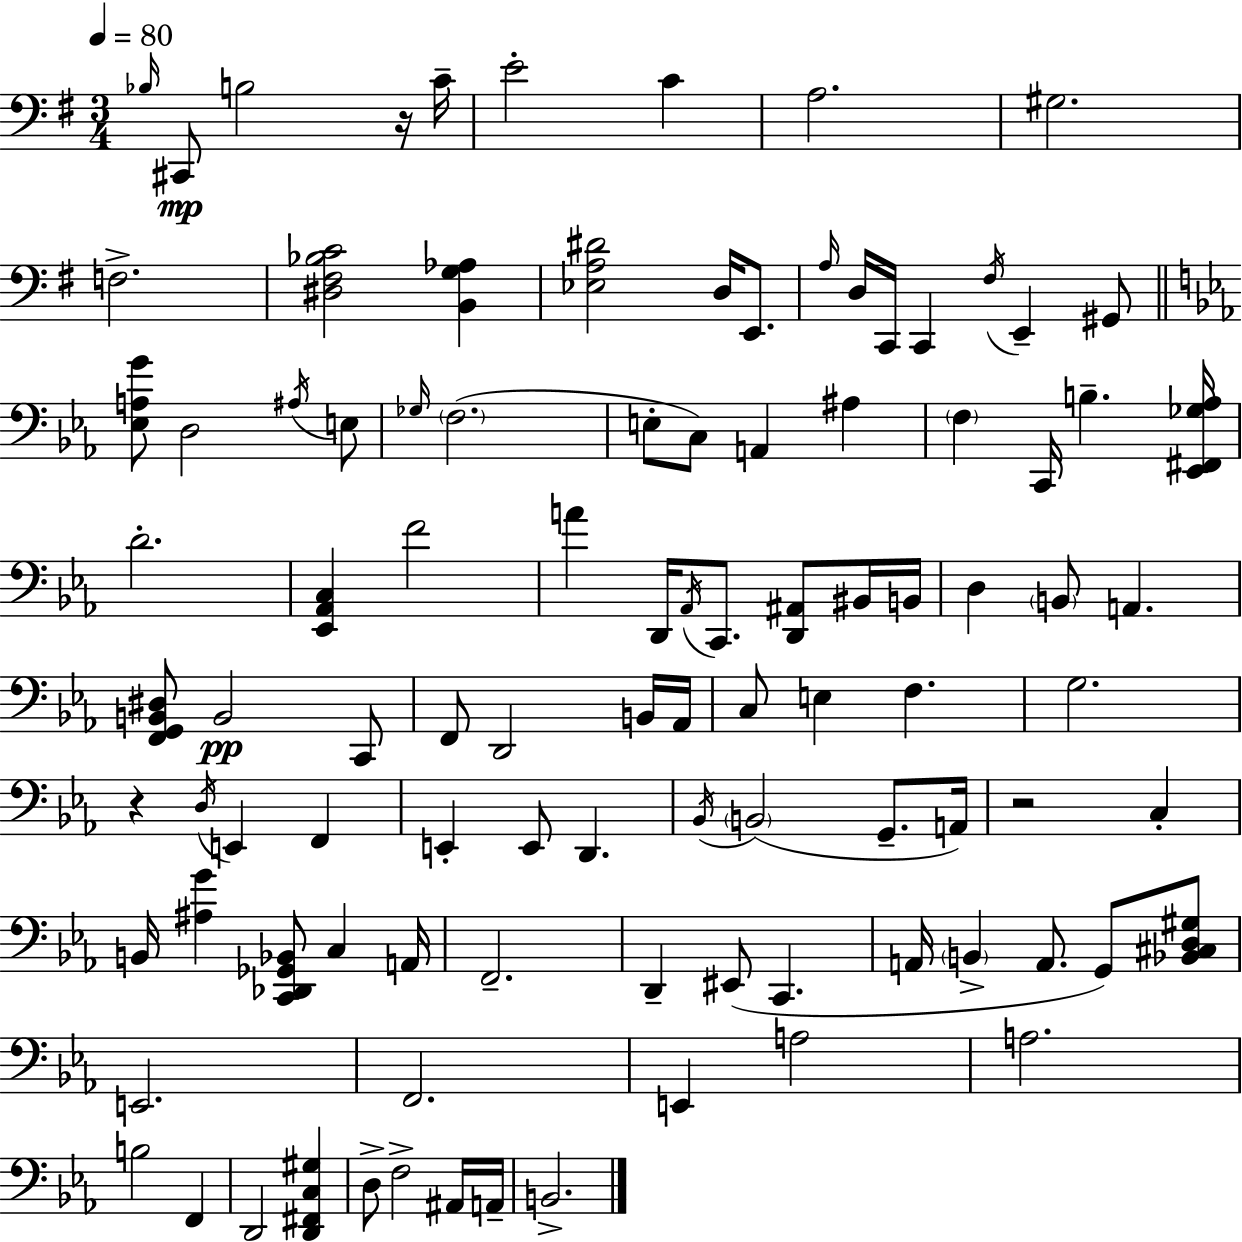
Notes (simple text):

{Bb3/s} C#2/e B3/h R/s C4/s E4/h C4/q A3/h. G#3/h. F3/h. [D#3,F#3,Bb3,C4]/h [B2,G3,Ab3]/q [Eb3,A3,D#4]/h D3/s E2/e. {A3/s} D3/s C2/s C2/q {F#3/s} E2/q G#2/e [Eb3,A3,G4]/e D3/h {A#3/s} E3/e {Gb3/s} F3/h. E3/e C3/e A2/q A#3/q F3/q C2/s B3/q. [Eb2,F#2,Gb3,Ab3]/s D4/h. [Eb2,Ab2,C3]/q F4/h A4/q D2/s {Ab2/s} C2/e. [D2,A#2]/e B#2/s B2/s D3/q B2/e A2/q. [F2,G2,B2,D#3]/e B2/h C2/e F2/e D2/h B2/s Ab2/s C3/e E3/q F3/q. G3/h. R/q {D3/s} E2/q F2/q E2/q E2/e D2/q. {Bb2/s} B2/h G2/e. A2/s R/h C3/q B2/s [A#3,G4]/q [C2,Db2,Gb2,Bb2]/e C3/q A2/s F2/h. D2/q E#2/e C2/q. A2/s B2/q A2/e. G2/e [Bb2,C#3,D3,G#3]/e E2/h. F2/h. E2/q A3/h A3/h. B3/h F2/q D2/h [D2,F#2,C3,G#3]/q D3/e F3/h A#2/s A2/s B2/h.